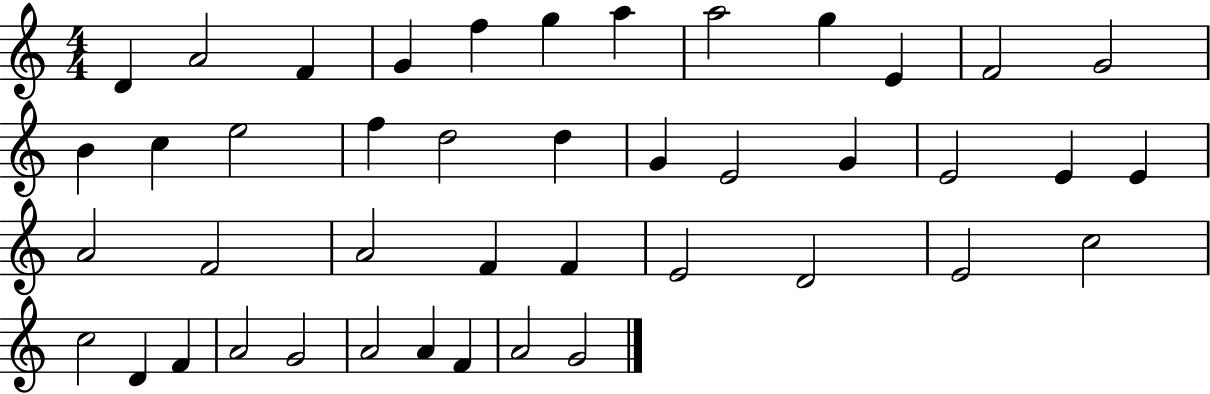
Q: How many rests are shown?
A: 0